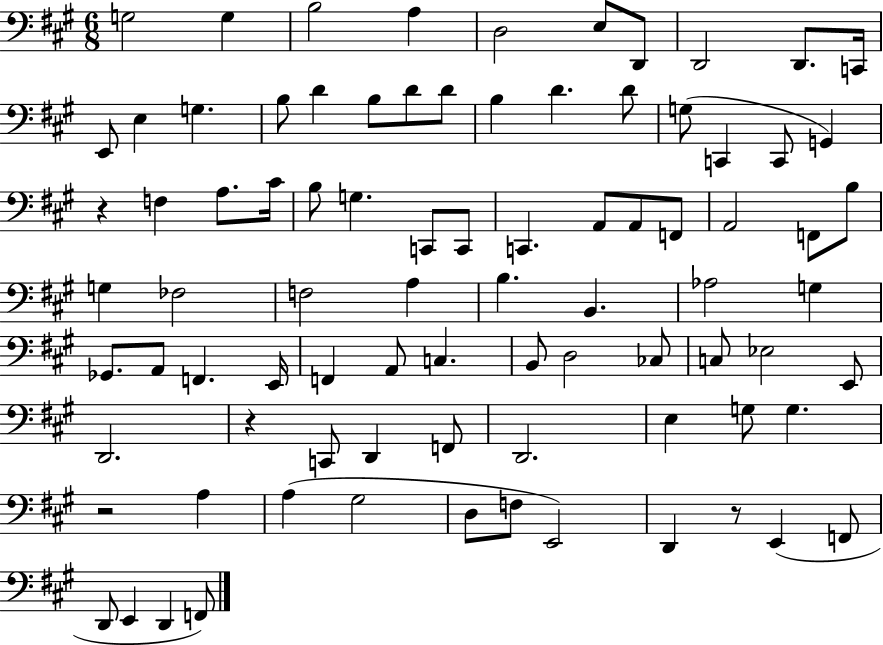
G3/h G3/q B3/h A3/q D3/h E3/e D2/e D2/h D2/e. C2/s E2/e E3/q G3/q. B3/e D4/q B3/e D4/e D4/e B3/q D4/q. D4/e G3/e C2/q C2/e G2/q R/q F3/q A3/e. C#4/s B3/e G3/q. C2/e C2/e C2/q. A2/e A2/e F2/e A2/h F2/e B3/e G3/q Fb3/h F3/h A3/q B3/q. B2/q. Ab3/h G3/q Gb2/e. A2/e F2/q. E2/s F2/q A2/e C3/q. B2/e D3/h Cb3/e C3/e Eb3/h E2/e D2/h. R/q C2/e D2/q F2/e D2/h. E3/q G3/e G3/q. R/h A3/q A3/q G#3/h D3/e F3/e E2/h D2/q R/e E2/q F2/e D2/e E2/q D2/q F2/e